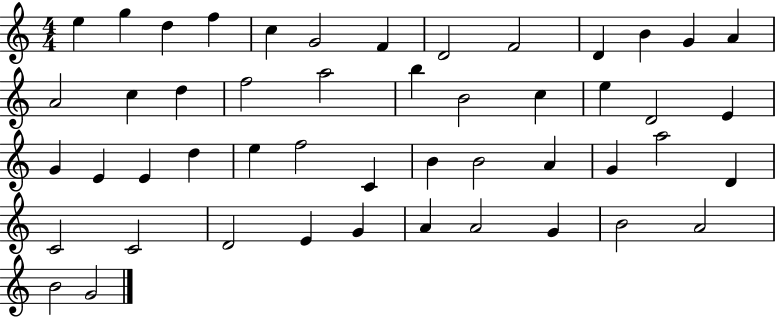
X:1
T:
M:4/4
L:1/8
K:C
e2 g2 d2 f2 | c2 G4 F2 | D4 F4 | D2 B2 G2 A2 |
A4 c2 d2 | f4 a4 | b2 B4 c2 | e2 D4 E2 |
G2 E2 E2 d2 | e2 f4 C2 | B2 B4 A2 | G2 a4 D2 |
C4 C4 | D4 E2 G2 | A2 A4 G2 | B4 A4 |
B4 G4 |]